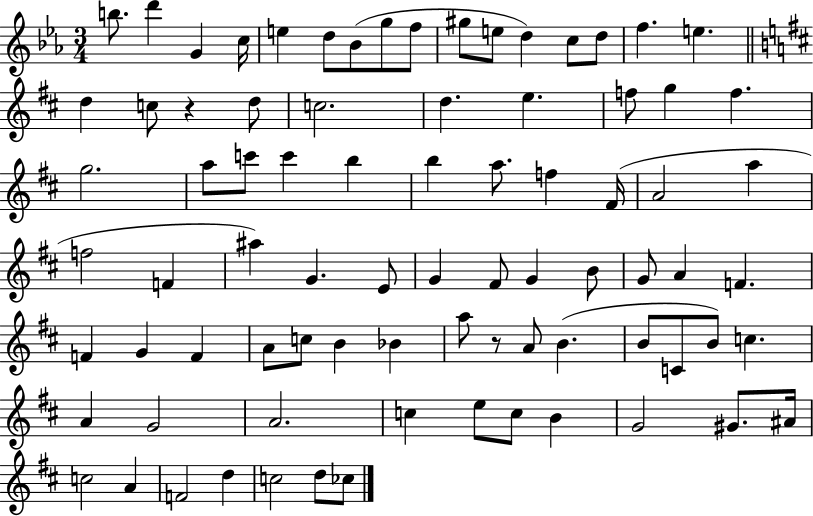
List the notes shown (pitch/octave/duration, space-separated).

B5/e. D6/q G4/q C5/s E5/q D5/e Bb4/e G5/e F5/e G#5/e E5/e D5/q C5/e D5/e F5/q. E5/q. D5/q C5/e R/q D5/e C5/h. D5/q. E5/q. F5/e G5/q F5/q. G5/h. A5/e C6/e C6/q B5/q B5/q A5/e. F5/q F#4/s A4/h A5/q F5/h F4/q A#5/q G4/q. E4/e G4/q F#4/e G4/q B4/e G4/e A4/q F4/q. F4/q G4/q F4/q A4/e C5/e B4/q Bb4/q A5/e R/e A4/e B4/q. B4/e C4/e B4/e C5/q. A4/q G4/h A4/h. C5/q E5/e C5/e B4/q G4/h G#4/e. A#4/s C5/h A4/q F4/h D5/q C5/h D5/e Cb5/e